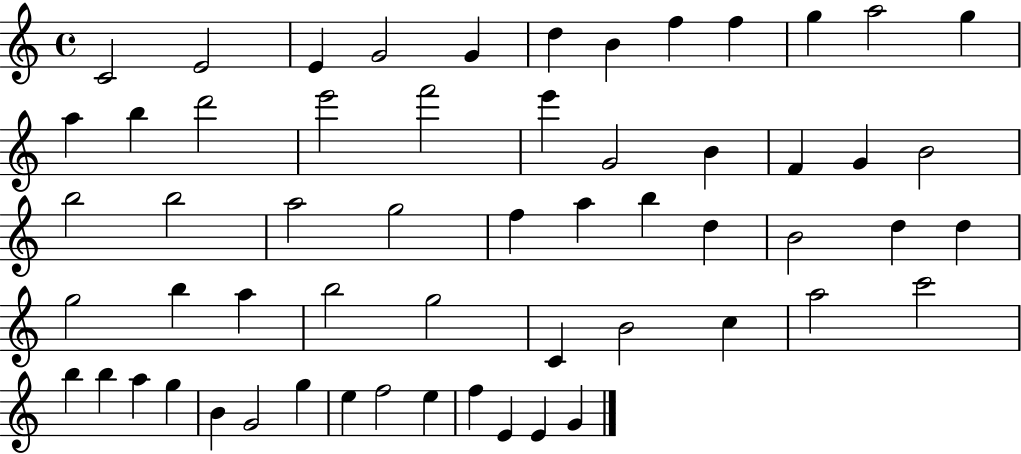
{
  \clef treble
  \time 4/4
  \defaultTimeSignature
  \key c \major
  c'2 e'2 | e'4 g'2 g'4 | d''4 b'4 f''4 f''4 | g''4 a''2 g''4 | \break a''4 b''4 d'''2 | e'''2 f'''2 | e'''4 g'2 b'4 | f'4 g'4 b'2 | \break b''2 b''2 | a''2 g''2 | f''4 a''4 b''4 d''4 | b'2 d''4 d''4 | \break g''2 b''4 a''4 | b''2 g''2 | c'4 b'2 c''4 | a''2 c'''2 | \break b''4 b''4 a''4 g''4 | b'4 g'2 g''4 | e''4 f''2 e''4 | f''4 e'4 e'4 g'4 | \break \bar "|."
}